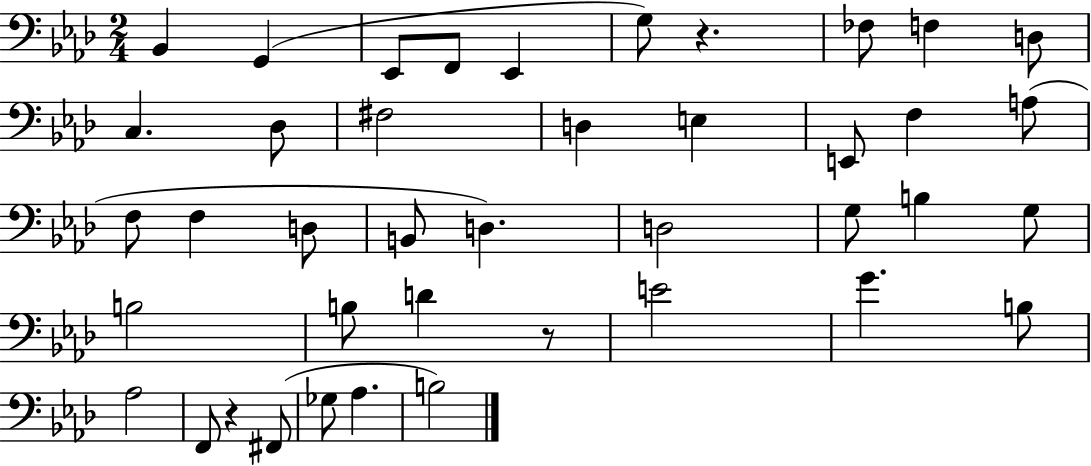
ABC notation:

X:1
T:
M:2/4
L:1/8
K:Ab clef=bass
B,,2 (G,,2 | E,, F,, E,,2 | G,) z3 | _F, =F,2 =D, |
C,3 D, | ^F,4 | =D,2 =E,2 | =E,, F,2 (=A, |
F, F,2 =D, | =B,, =D,3) | =D,4 | G, =B,2 G, |
=B,4 | =B, =D2 z | =E4 | G3 =B, |
A,4 | F,, z2 (^F,, | _G, A,3 | =B,4) |]